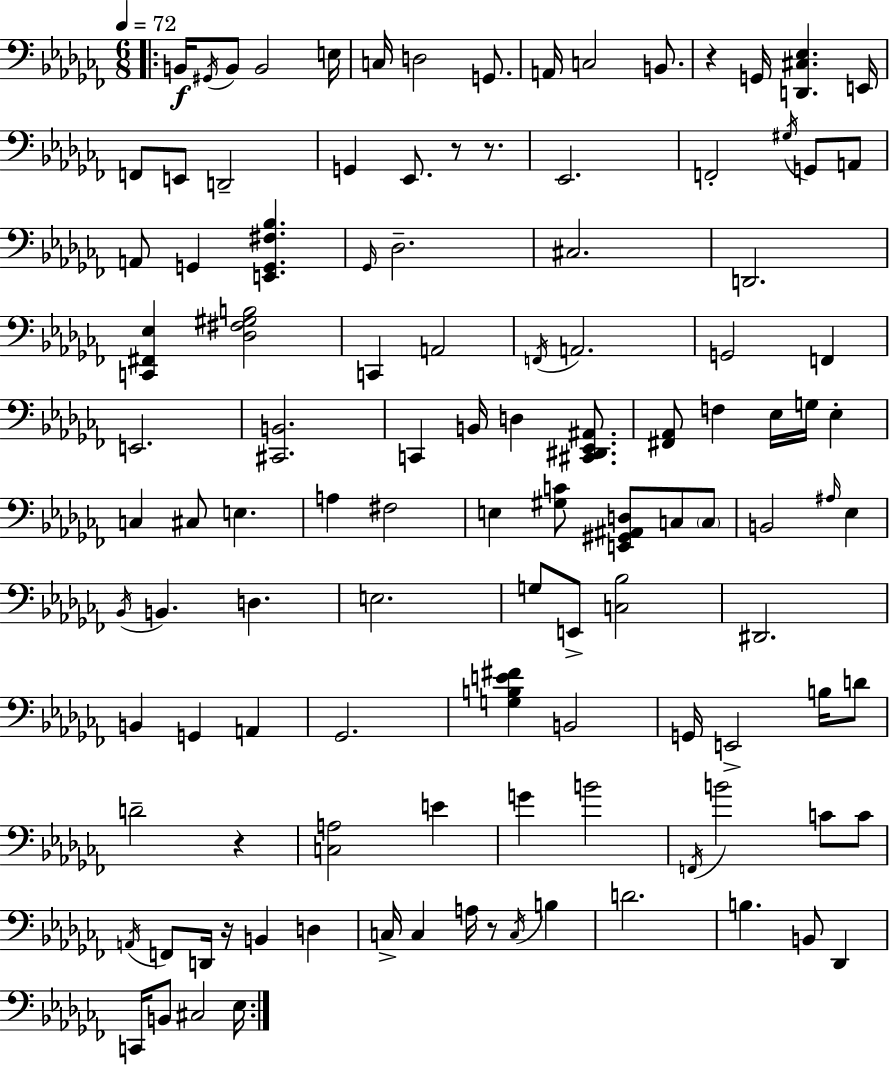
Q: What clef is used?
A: bass